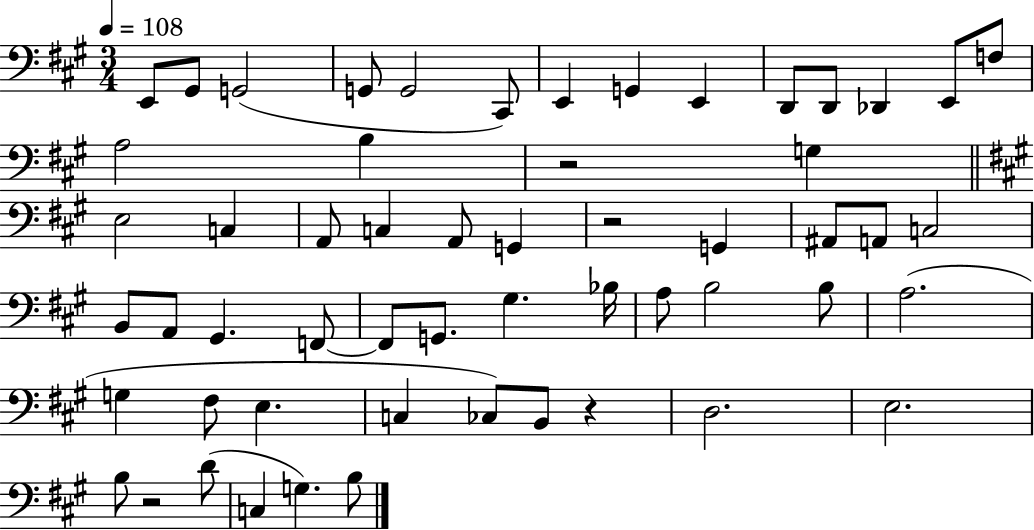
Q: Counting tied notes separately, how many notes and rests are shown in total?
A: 56